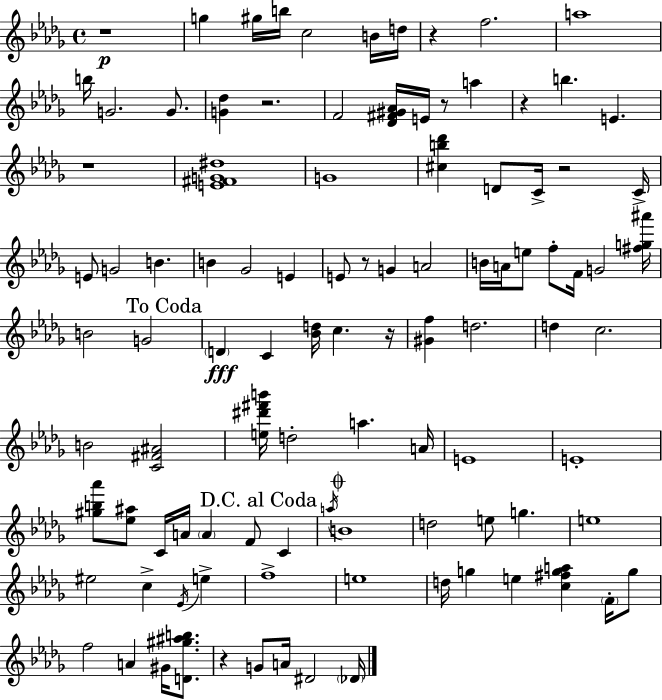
R/w G5/q G#5/s B5/s C5/h B4/s D5/s R/q F5/h. A5/w B5/s G4/h. G4/e. [G4,Db5]/q R/h. F4/h [Db4,F#4,G#4,Ab4]/s E4/s R/e A5/q R/q B5/q. E4/q. R/w [E4,F#4,G4,D#5]/w G4/w [C#5,B5,Db6]/q D4/e C4/s R/h C4/s E4/e G4/h B4/q. B4/q Gb4/h E4/q E4/e R/e G4/q A4/h B4/s A4/s E5/e F5/e F4/s G4/h [F#5,G5,A#6]/s B4/h G4/h D4/q C4/q [Bb4,D5]/s C5/q. R/s [G#4,F5]/q D5/h. D5/q C5/h. B4/h [C4,F#4,A#4]/h [E5,D#6,F#6,B6]/s D5/h A5/q. A4/s E4/w E4/w [G#5,B5,Ab6]/e [Eb5,A#5]/e C4/s A4/s A4/q F4/e C4/q {A5/s} B4/w D5/h E5/e G5/q. E5/w E#5/h C5/q {Eb4/s} E5/q F5/w E5/w D5/s G5/q E5/q [C5,F#5,G5,A5]/q F4/s G5/e F5/h A4/q G#4/s [D4,G#5,A#5,B5]/e. R/q G4/e A4/s D#4/h Db4/s